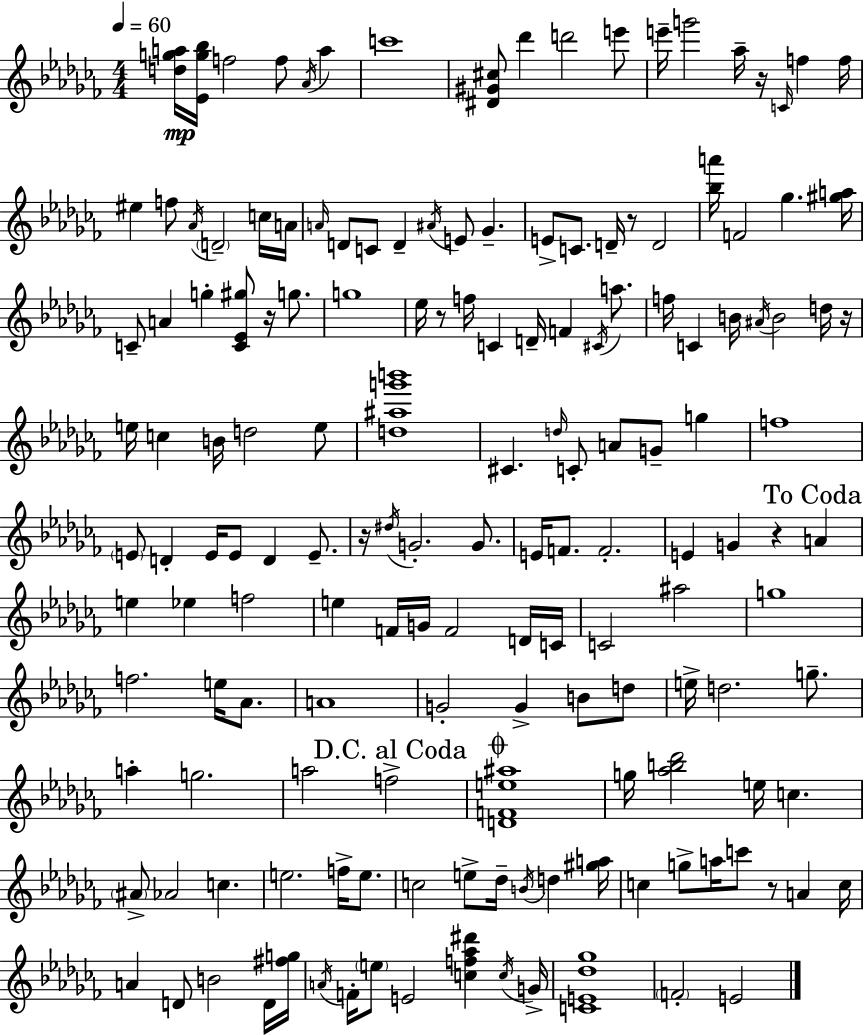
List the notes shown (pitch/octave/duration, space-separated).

[D5,G5,A5]/s [Eb4,G5,Bb5]/s F5/h F5/e {Ab4/s} A5/q C6/w [D#4,G#4,C#5]/e Db6/q D6/h E6/e E6/s G6/h Ab5/s R/s {C4/s} F5/q F5/s E#5/q F5/e {Ab4/s} D4/h C5/s A4/s {A4/s} D4/e C4/e D4/q {A#4/s} E4/e Gb4/q. E4/e C4/e. D4/s R/e D4/h [Bb5,A6]/s F4/h Gb5/q. [G#5,A5]/s C4/e A4/q G5/q [C4,Eb4,G#5]/e R/s G5/e. G5/w Eb5/s R/e F5/s C4/q D4/s F4/q {C#4/s} A5/e. F5/s C4/q B4/s {A#4/s} B4/h D5/s R/s E5/s C5/q B4/s D5/h E5/e [D5,A#5,G6,B6]/w C#4/q. {D5/s} C4/e A4/e G4/e G5/q F5/w E4/e D4/q E4/s E4/e D4/q E4/e. R/s {D#5/s} G4/h. G4/e. E4/s F4/e. F4/h. E4/q G4/q R/q A4/q E5/q Eb5/q F5/h E5/q F4/s G4/s F4/h D4/s C4/s C4/h A#5/h G5/w F5/h. E5/s Ab4/e. A4/w G4/h G4/q B4/e D5/e E5/s D5/h. G5/e. A5/q G5/h. A5/h F5/h [D4,F4,E5,A#5]/w G5/s [Ab5,B5,Db6]/h E5/s C5/q. A#4/e Ab4/h C5/q. E5/h. F5/s E5/e. C5/h E5/e Db5/s {B4/s} D5/q [G#5,A5]/s C5/q G5/e A5/s C6/e R/e A4/q C5/s A4/q D4/e B4/h D4/s [F#5,G5]/s {A4/s} F4/s E5/e E4/h [C5,F5,Ab5,D#6]/q {C5/s} G4/s [C4,E4,Db5,Gb5]/w F4/h E4/h